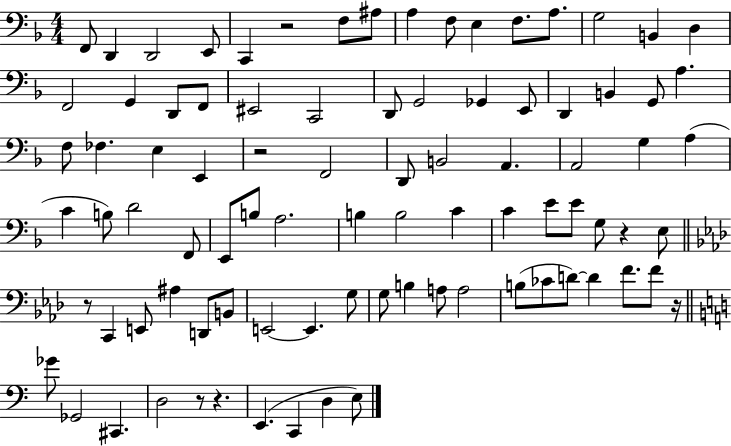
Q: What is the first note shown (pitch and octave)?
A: F2